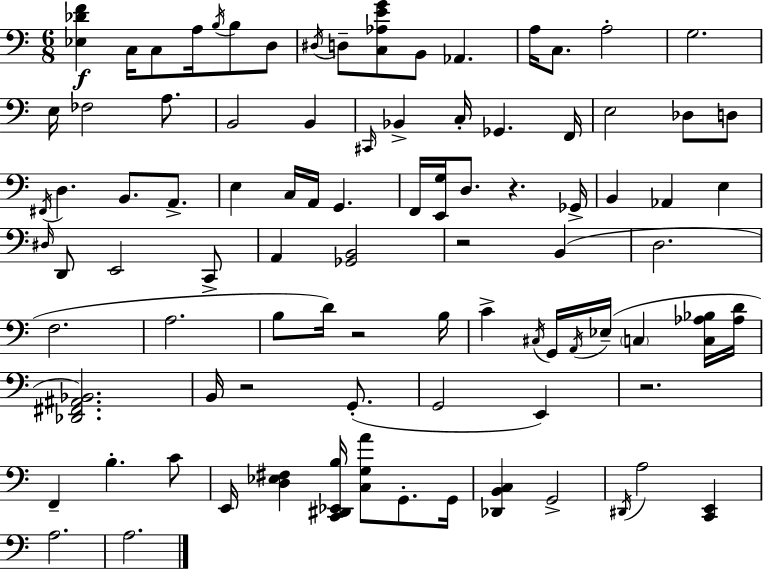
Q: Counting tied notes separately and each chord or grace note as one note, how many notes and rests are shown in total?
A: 91